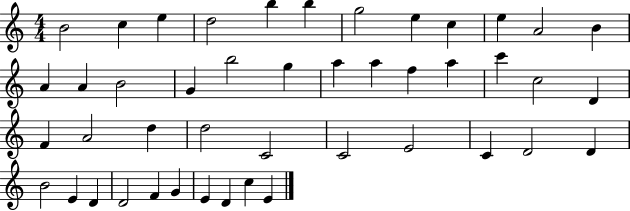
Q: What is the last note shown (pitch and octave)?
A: E4